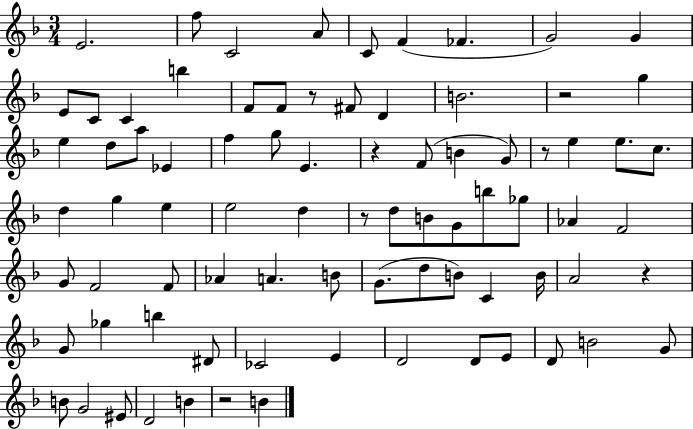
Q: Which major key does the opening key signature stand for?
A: F major